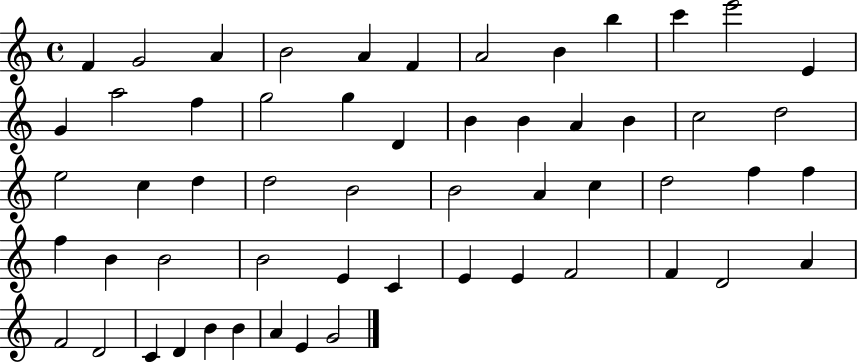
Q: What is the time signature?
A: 4/4